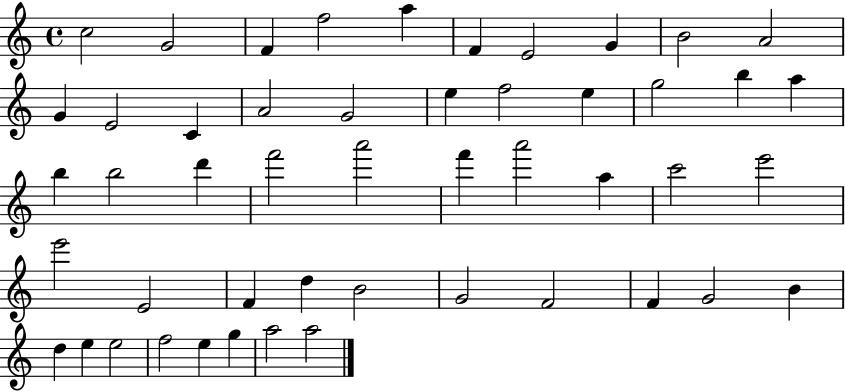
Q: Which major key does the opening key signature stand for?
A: C major